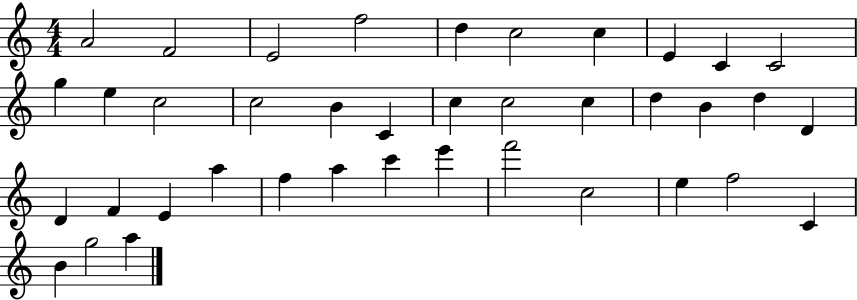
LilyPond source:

{
  \clef treble
  \numericTimeSignature
  \time 4/4
  \key c \major
  a'2 f'2 | e'2 f''2 | d''4 c''2 c''4 | e'4 c'4 c'2 | \break g''4 e''4 c''2 | c''2 b'4 c'4 | c''4 c''2 c''4 | d''4 b'4 d''4 d'4 | \break d'4 f'4 e'4 a''4 | f''4 a''4 c'''4 e'''4 | f'''2 c''2 | e''4 f''2 c'4 | \break b'4 g''2 a''4 | \bar "|."
}